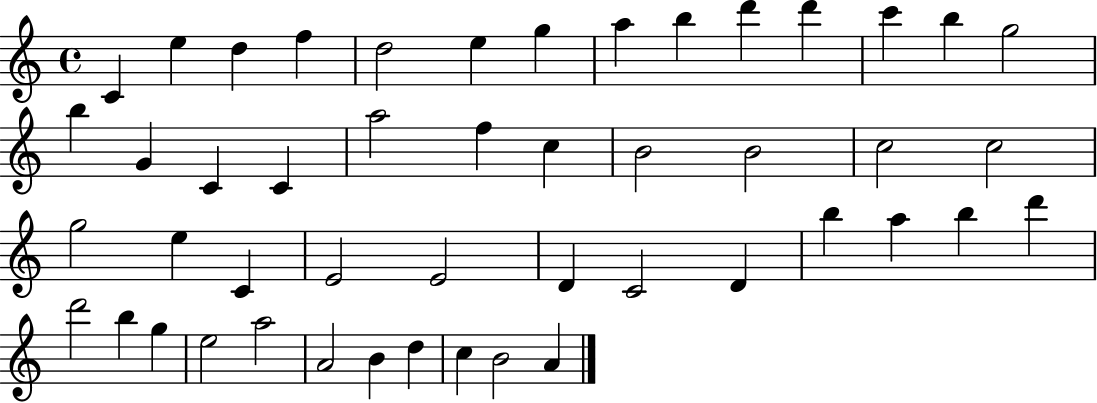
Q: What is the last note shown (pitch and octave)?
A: A4